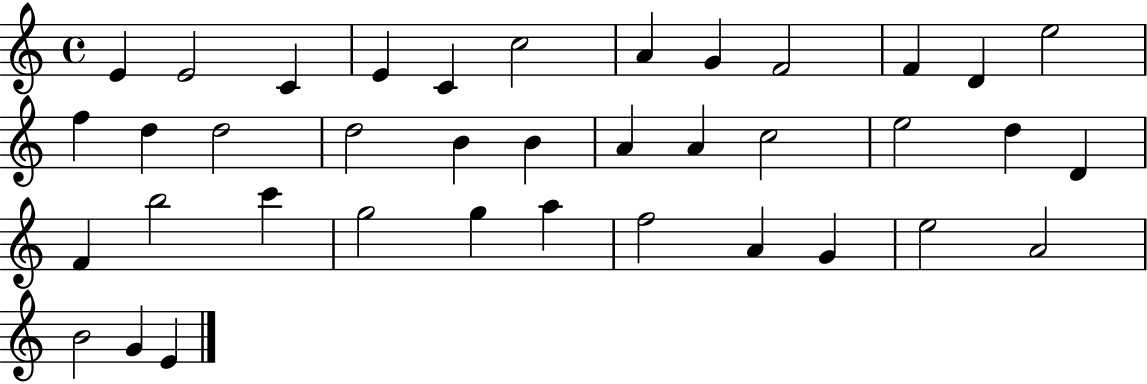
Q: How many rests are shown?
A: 0